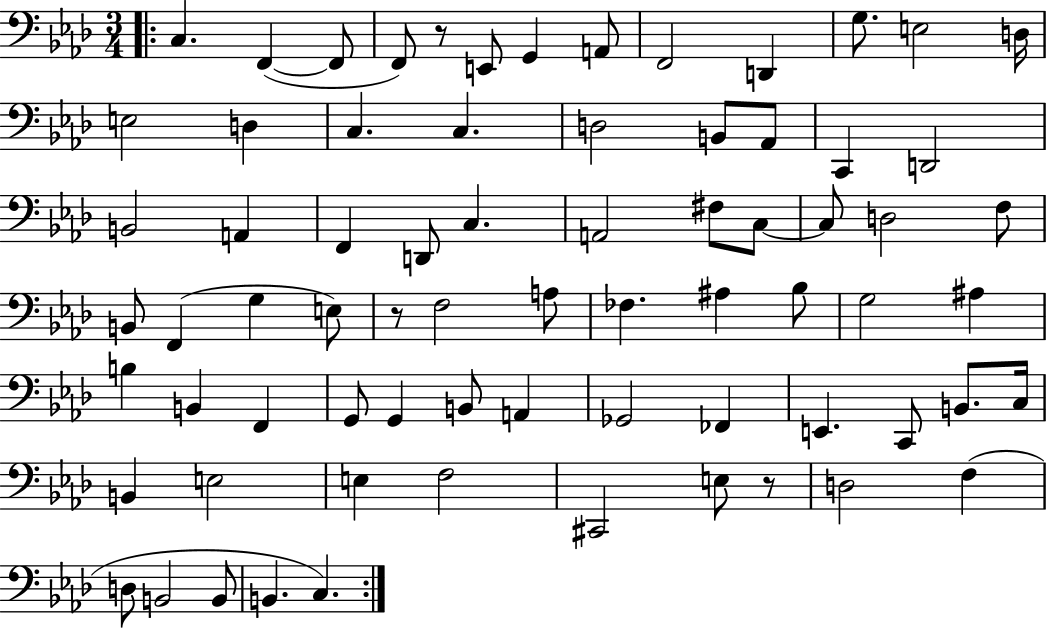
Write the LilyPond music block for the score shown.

{
  \clef bass
  \numericTimeSignature
  \time 3/4
  \key aes \major
  \repeat volta 2 { \bar ".|:" c4. f,4~( f,8 | f,8) r8 e,8 g,4 a,8 | f,2 d,4 | g8. e2 d16 | \break e2 d4 | c4. c4. | d2 b,8 aes,8 | c,4 d,2 | \break b,2 a,4 | f,4 d,8 c4. | a,2 fis8 c8~ | c8 d2 f8 | \break b,8 f,4( g4 e8) | r8 f2 a8 | fes4. ais4 bes8 | g2 ais4 | \break b4 b,4 f,4 | g,8 g,4 b,8 a,4 | ges,2 fes,4 | e,4. c,8 b,8. c16 | \break b,4 e2 | e4 f2 | cis,2 e8 r8 | d2 f4( | \break d8 b,2 b,8 | b,4. c4.) | }
}